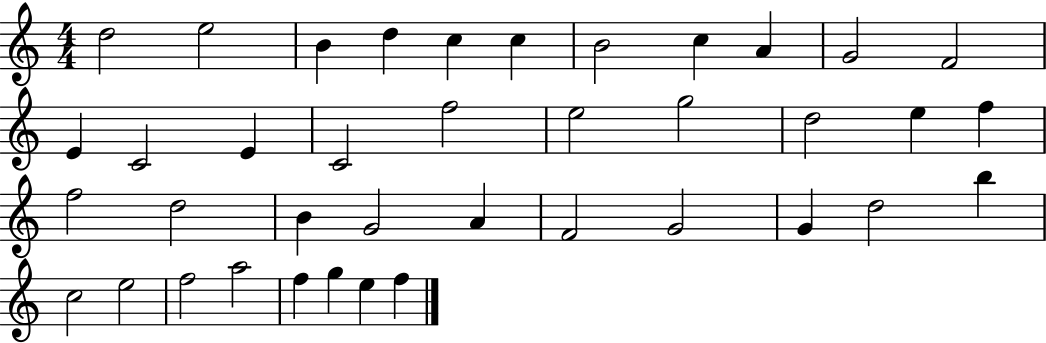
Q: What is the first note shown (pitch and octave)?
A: D5